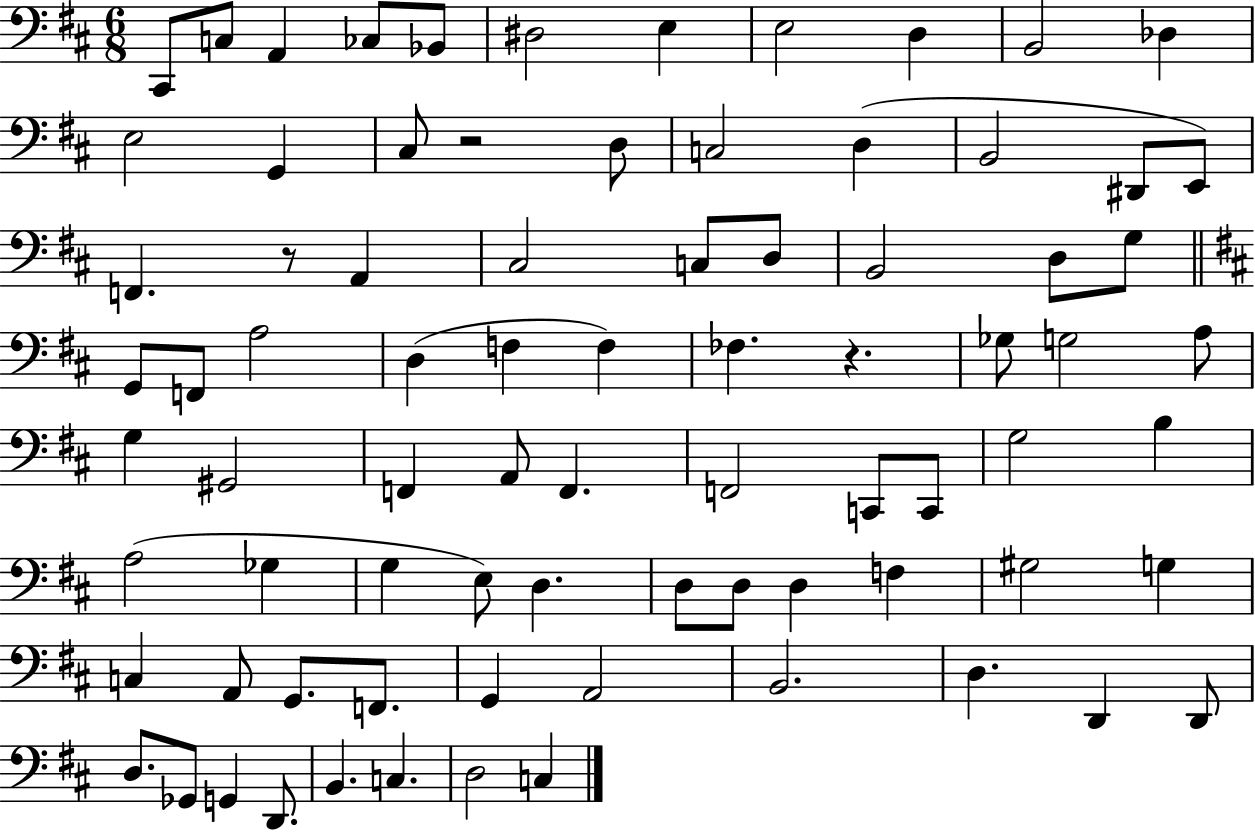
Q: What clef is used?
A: bass